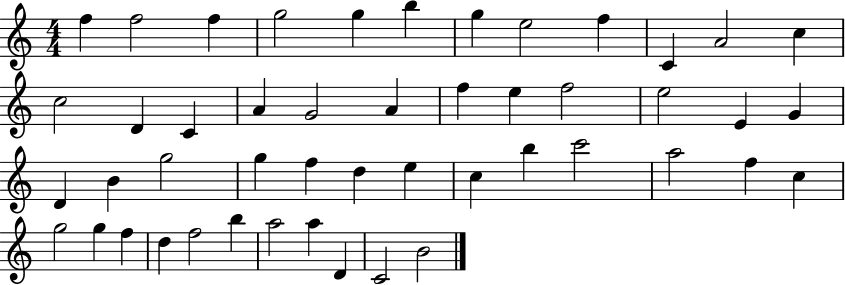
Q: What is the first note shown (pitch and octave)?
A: F5